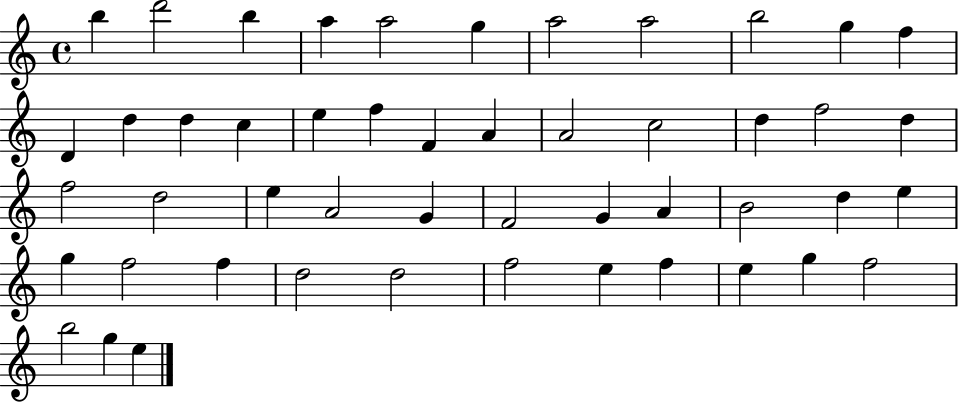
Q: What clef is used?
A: treble